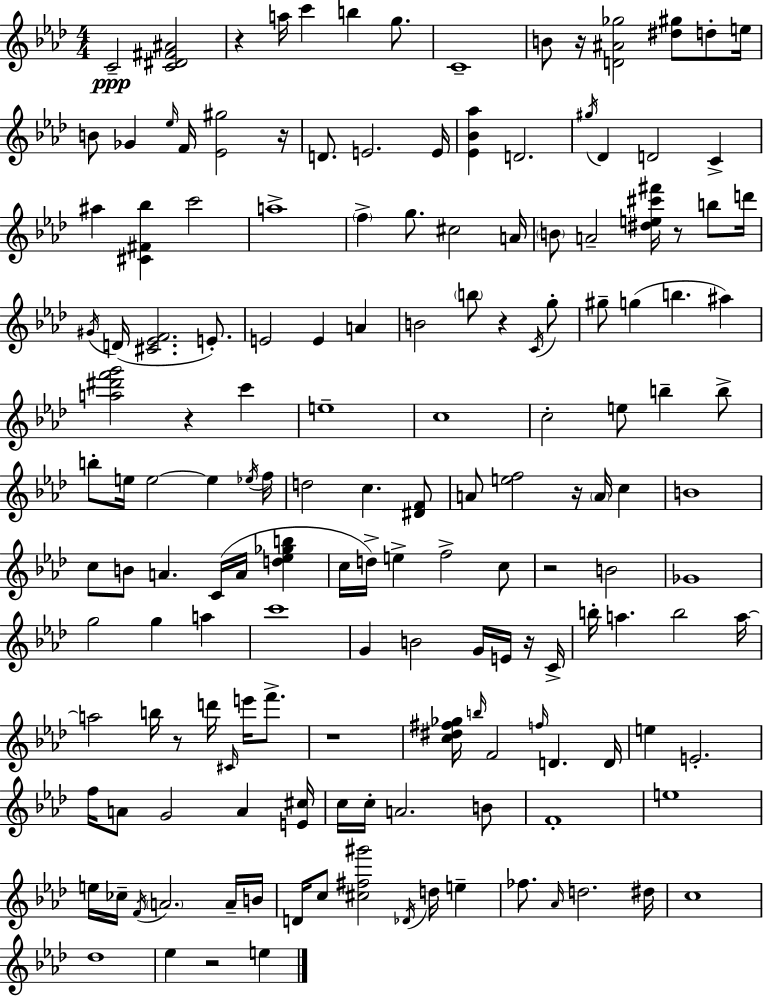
C4/h [C4,D#4,F#4,A#4]/h R/q A5/s C6/q B5/q G5/e. C4/w B4/e R/s [D4,A#4,Gb5]/h [D#5,G#5]/e D5/e E5/s B4/e Gb4/q {Eb5/s} F4/s [Eb4,G#5]/h R/s D4/e. E4/h. E4/s [Eb4,Bb4,Ab5]/q D4/h. {G#5/s} Db4/q D4/h C4/q A#5/q [C#4,F#4,Bb5]/q C6/h A5/w F5/q G5/e. C#5/h A4/s B4/e A4/h [D#5,E5,C#6,F#6]/s R/e B5/e D6/s {G#4/s} D4/s [C#4,Eb4,F4]/h. E4/e. E4/h E4/q A4/q B4/h B5/e R/q {C4/s} G5/e G#5/e G5/q B5/q. A#5/q [A5,D#6,F6,G6]/h R/q C6/q E5/w C5/w C5/h E5/e B5/q B5/e B5/e E5/s E5/h E5/q {Eb5/s} F5/s D5/h C5/q. [D#4,F4]/e A4/e [E5,F5]/h R/s A4/s C5/q B4/w C5/e B4/e A4/q. C4/s A4/s [D5,Eb5,Gb5,B5]/q C5/s D5/s E5/q F5/h C5/e R/h B4/h Gb4/w G5/h G5/q A5/q C6/w G4/q B4/h G4/s E4/s R/s C4/s B5/s A5/q. B5/h A5/s A5/h B5/s R/e D6/s {C#4/s} E6/s F6/e. R/w [C5,D#5,F#5,Gb5]/s {B5/s} F4/h {F5/s} D4/q. D4/s E5/q E4/h. F5/s A4/e G4/h A4/q [E4,C#5]/s C5/s C5/s A4/h. B4/e F4/w E5/w E5/s Cb5/s {F4/s} A4/h. A4/s B4/s D4/s C5/e [C#5,F#5,G#6]/h {Db4/s} D5/s E5/q Fb5/e. {Ab4/s} D5/h. D#5/s C5/w Db5/w Eb5/q R/h E5/q